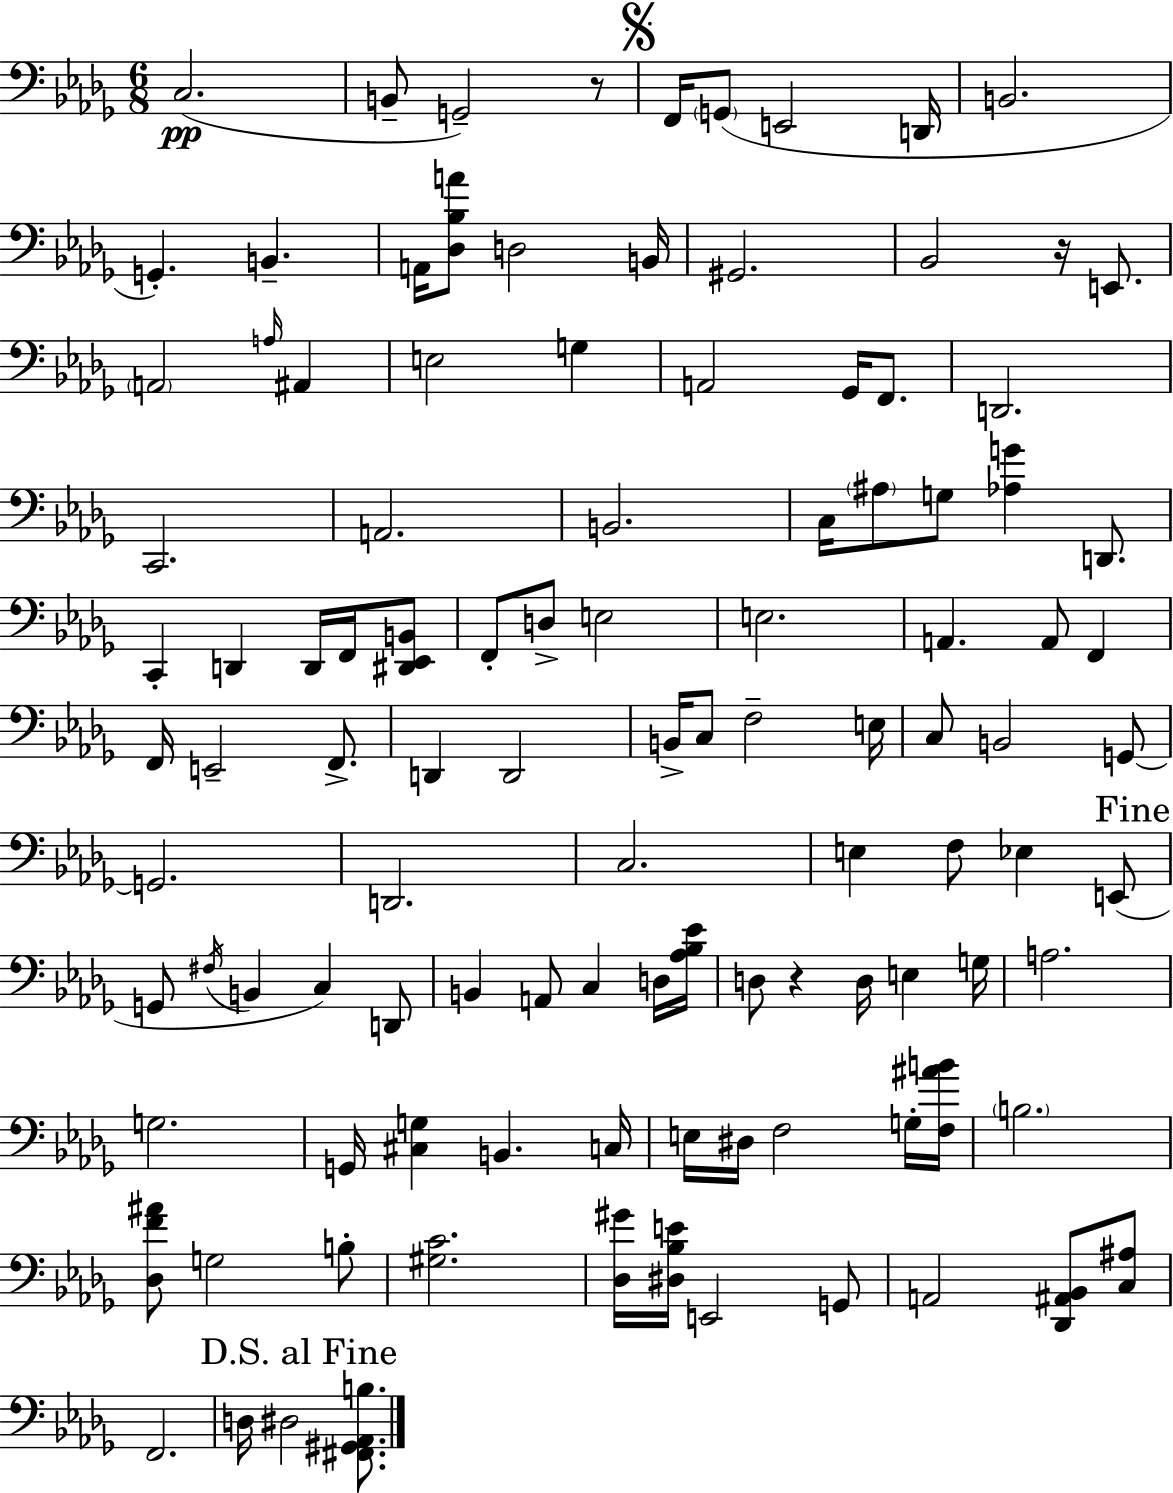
X:1
T:
M:6/8
L:1/8
K:Bbm clef=bass
(!pp!C,6 | !tenuto!=B,, !tenuto!=G,,4) z !segno!| F,,/2 (=G,, =E,,4 =D,,/2 | =B,,6 |
.=G,,3) !tenuto!=B,,3 | =A,,/2 [D,B,=A] =D,4 =B,,/2 | ^G,,6 | B,,4 z/2 =E,,3/2 |
=A,,4 {=A,/2} ^A,,2 | =E,4 =G,2 | =A,,4 G,,/2 F,,3/2 | =D,,6 |
C,,6 | =A,,6 | =B,,6 | C,/2 ^A, =G, [_A,=G]2 =D,,3/2 |
.C,,2 =D,,2 =D,,/2 F,,/2 [^D,,E,,=B,,] | .F,, !accent!=D, =E,4 | =E,6 | =A,,3 =A,, F,,2 |
F,,/2 !tenuto!=E,,4 !accent!F,,3/2 | =D,,2 =D,,4 | !accent!=B,,/2 C, !tenuto!F,4 =E,/2 | C, =B,,4 =G,,- |
=G,,6 | =D,,6 | C,6 | =E,2 F, _E,2 (=E,, "^Fine"|
=G,, {/^F,/2} =B,,2 C,2) =D,, | =B,,2 =A,, C,2 =D,/2 [_A,_B,E]/2 | =D, z2 =D,/2 =E,2 =G,/2 | =A,6 |
=G,6 | =G,,/2 [^C,=G,]2 =B,,3 =C,/2 | =E,/2 ^D,/2 F,4 .=G,/2 [F,^A=B]/2 | =B,6 |
[D,F^A] =G,4 .=B, | [^G,C]6 | [D,^G]/2 [^D,B,=E]/2 =E,,4 =G,, | =A,,4 [D,,^A,,B,,] [C,^A,] |
F,,6 | =D,/2 ^D,4 [^F,,^G,,A,,=B,]3/2 "^D.S. al Fine"|]